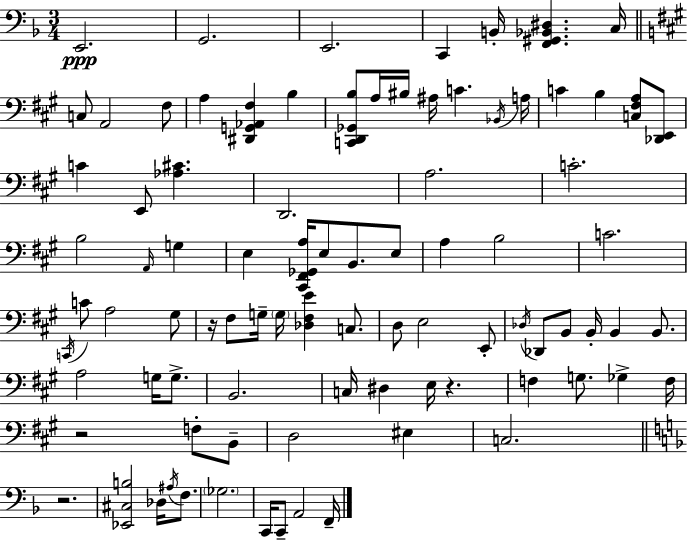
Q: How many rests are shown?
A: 4